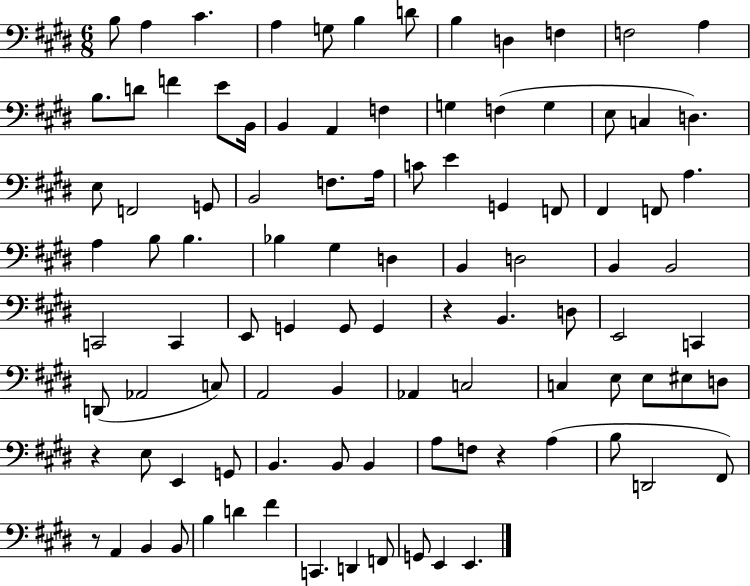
B3/e A3/q C#4/q. A3/q G3/e B3/q D4/e B3/q D3/q F3/q F3/h A3/q B3/e. D4/e F4/q E4/e B2/s B2/q A2/q F3/q G3/q F3/q G3/q E3/e C3/q D3/q. E3/e F2/h G2/e B2/h F3/e. A3/s C4/e E4/q G2/q F2/e F#2/q F2/e A3/q. A3/q B3/e B3/q. Bb3/q G#3/q D3/q B2/q D3/h B2/q B2/h C2/h C2/q E2/e G2/q G2/e G2/q R/q B2/q. D3/e E2/h C2/q D2/e Ab2/h C3/e A2/h B2/q Ab2/q C3/h C3/q E3/e E3/e E#3/e D3/e R/q E3/e E2/q G2/e B2/q. B2/e B2/q A3/e F3/e R/q A3/q B3/e D2/h F#2/e R/e A2/q B2/q B2/e B3/q D4/q F#4/q C2/q. D2/q F2/e G2/e E2/q E2/q.